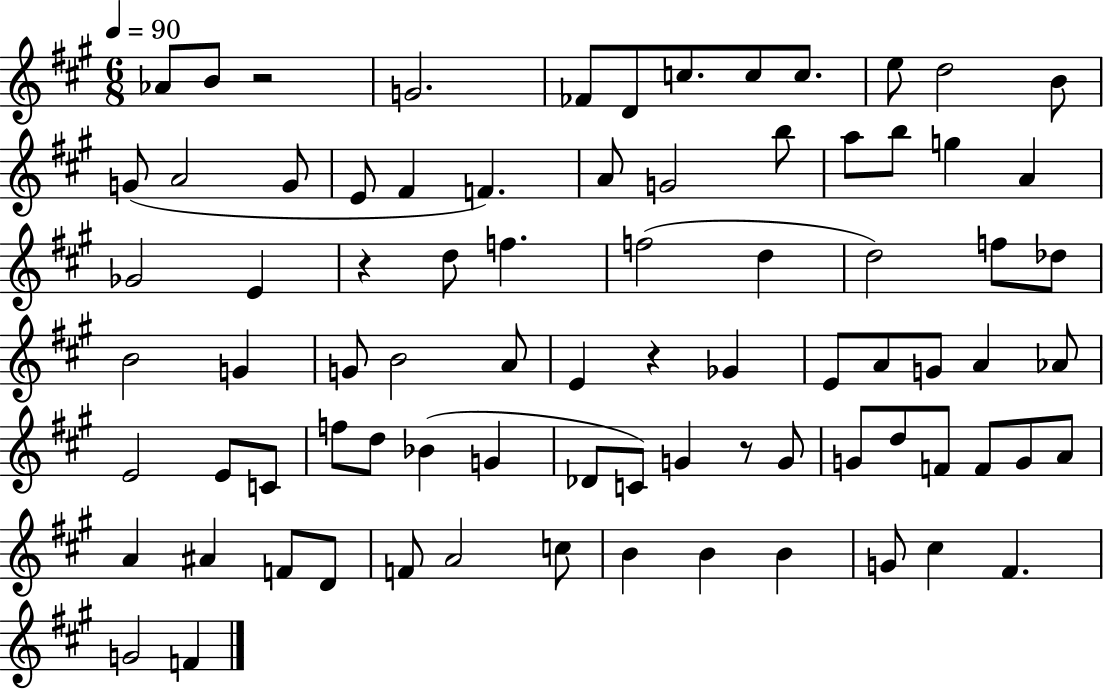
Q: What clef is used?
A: treble